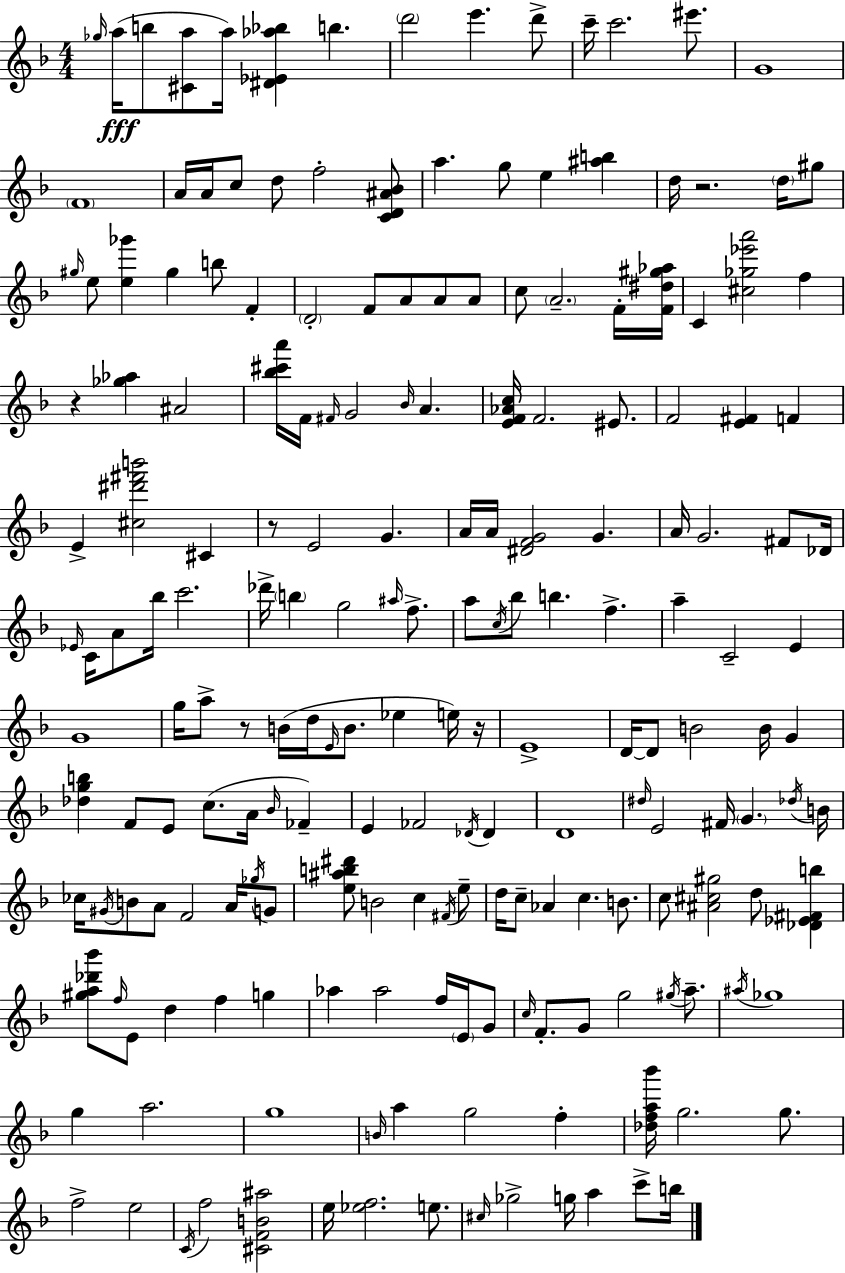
{Gb5/s} A5/s B5/e [C#4,A5]/e A5/s [D#4,Eb4,Ab5,Bb5]/q B5/q. D6/h E6/q. D6/e C6/s C6/h. E#6/e. G4/w F4/w A4/s A4/s C5/e D5/e F5/h [C4,D4,A#4,Bb4]/e A5/q. G5/e E5/q [A#5,B5]/q D5/s R/h. D5/s G#5/e {G#5/s} E5/e [E5,Gb6]/q G#5/q B5/e F4/q D4/h F4/e A4/e A4/e A4/e C5/e A4/h. F4/s [F4,D#5,G#5,Ab5]/s C4/q [C#5,Gb5,Eb6,A6]/h F5/q R/q [Gb5,Ab5]/q A#4/h [Bb5,C#6,A6]/s F4/s {F#4/s} G4/h {Bb4/s} A4/q. [E4,F4,Ab4,C5]/s F4/h. E#4/e. F4/h [E4,F#4]/q F4/q E4/q [C#5,D#6,F#6,B6]/h C#4/q R/e E4/h G4/q. A4/s A4/s [D#4,F4,G4]/h G4/q. A4/s G4/h. F#4/e Db4/s {Eb4/s} C4/s A4/e Bb5/s C6/h. Db6/s B5/q G5/h {A#5/s} F5/e. A5/e {C5/s} Bb5/e B5/q. F5/q. A5/q C4/h E4/q G4/w G5/s A5/e R/e B4/s D5/s {E4/s} B4/e. Eb5/q E5/s R/s E4/w D4/s D4/e B4/h B4/s G4/q [Db5,G5,B5]/q F4/e E4/e C5/e. A4/s {Bb4/s} Fb4/q E4/q Fb4/h {Db4/s} Db4/q D4/w {D#5/s} E4/h F#4/s G4/q. {Db5/s} B4/s Cb5/s {G#4/s} B4/e A4/e F4/h A4/s {Gb5/s} G4/e [E5,A#5,B5,D#6]/e B4/h C5/q {F#4/s} E5/e D5/s C5/e Ab4/q C5/q. B4/e. C5/e [A#4,C#5,G#5]/h D5/e [Db4,Eb4,F#4,B5]/q [G#5,A5,Db6,Bb6]/e {F5/s} E4/e D5/q F5/q G5/q Ab5/q Ab5/h F5/s E4/s G4/e {C5/s} F4/e. G4/e G5/h {G#5/s} A5/e. {A#5/s} Gb5/w G5/q A5/h. G5/w {B4/s} A5/q G5/h F5/q [Db5,F5,A5,Bb6]/s G5/h. G5/e. F5/h E5/h {C4/s} F5/h [C#4,F4,B4,A#5]/h E5/s [Eb5,F5]/h. E5/e. {C#5/s} Gb5/h G5/s A5/q C6/e B5/s